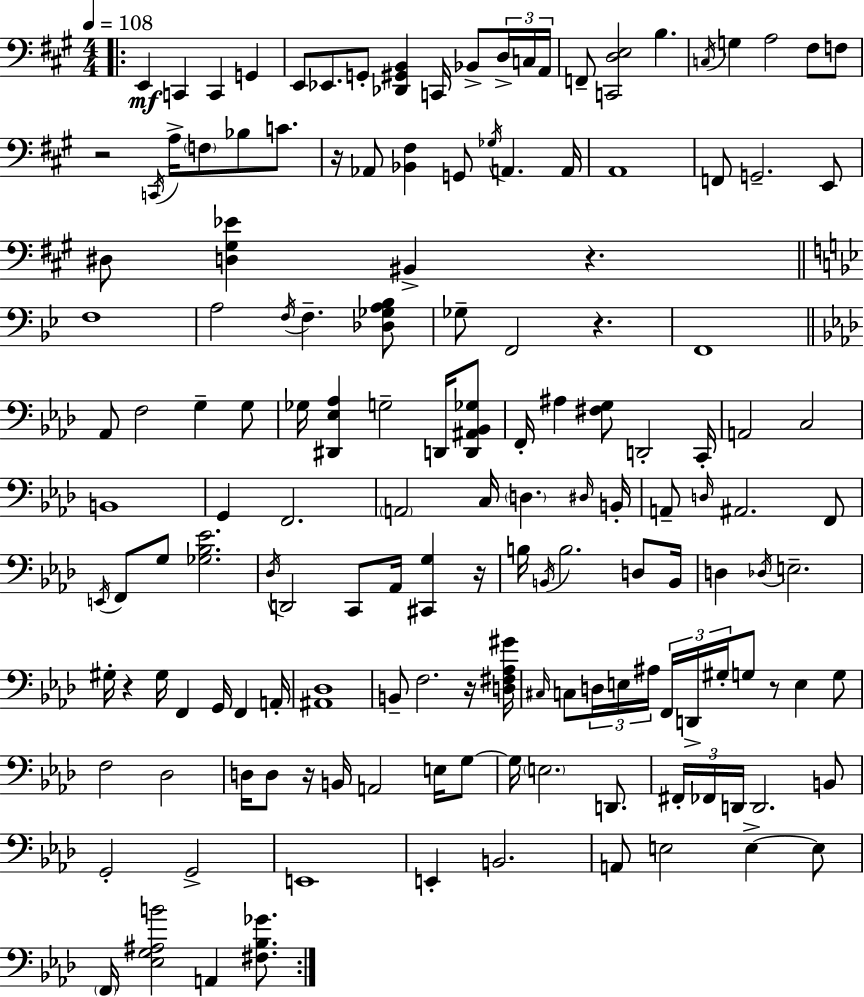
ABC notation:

X:1
T:
M:4/4
L:1/8
Q:1/4=108
K:A clef=bass
|: !mf!E,,2 =C,,2 =C,,2 =G,,2 | E,, _E,,3/2 .=G,, [_D,,^G,,B,,]2 =C,,/2 !accent!_B,, (3!accent!=D,/2 =C,/2 A,,/2 | !tenuto!=F,, [=C,,D,E,]4 B,3 | {/=C,/2} =G,2 A,4 F, =F, |
z4 {/=C,,/2} !accent!A,/2 =F, _B, =C3/2 | z/2 _A,, [_B,,F,]2 =G,, {/_G,/2} =A,,3 =A,,/2 | A,,8 | =F,, !tenuto!=G,,6 E,, |
^D, [=D,G,_E]2 !accent!^B,,2 z3 ||
K:Gm clef=bass
F,8 | A,4 {/F,/2} !tenuto!F,3 [_D,_G,A,B,] | !tenuto!_G, F,,4 z3 | F,,8 ||
K:Ab clef=bass
A,, F,4 !tenuto!G,2 G, | _G,/2 [^D,,E,A,]2 !tenuto!=G,4 =D,,/2 [=D,,^A,,B,,_G,] | .F,,/2 ^A,2 [^F,G,] .=D,,4 .C,,/2 | =A,,4 C,4 |
=B,,8 | G,,2 F,,6 | =A,,4 C,/2 =D,3 {^D,/2} .=B,,/2 | !tenuto!=A,, {=D,/2} ^A,,6 F,, |
{/=E,,/2} F,, G, [_G,B,_E]6 | {/D,/2} =D,,4 C,, A,,/2 [^C,,G,]2 z/2 | =B,/2 {/=B,,/2} =B,6 =D, =B,,/2 | =D,2 {/_D,/2} !tenuto!=E,6 |
.^G,/2 z2 ^G,/2 F,,2 =G,,/2 F,,2 .=A,,/2 | [^A,,D,]8 | !tenuto!=B,, F,6 z/2 [=D,^F,A,^G]/2 | {^C,/2} =C, (3=D,/2 =E,/2 ^A,/2 (3F,,/2 !accent!=D,,/2 .^G,/2 =G, z =E,2 =G, |
F,4 D,4 | =D,/2 =D, z/2 =B,,/2 =A,,4 =E,/2 G,- | G,/2 =E,6 =D,,3/2 | (3.^F,,/2 _F,,/2 =D,,/2 =D,,6 =B,, |
.G,,4 !accent!G,,4 | =E,,8 | .=E,,2 =B,,6 | =A,, =E,4 !accent!=E,2- =E, |
F,,/2 [E,G,^A,=B]4 =A,,2 [^F,_B,_G]3/2 :|